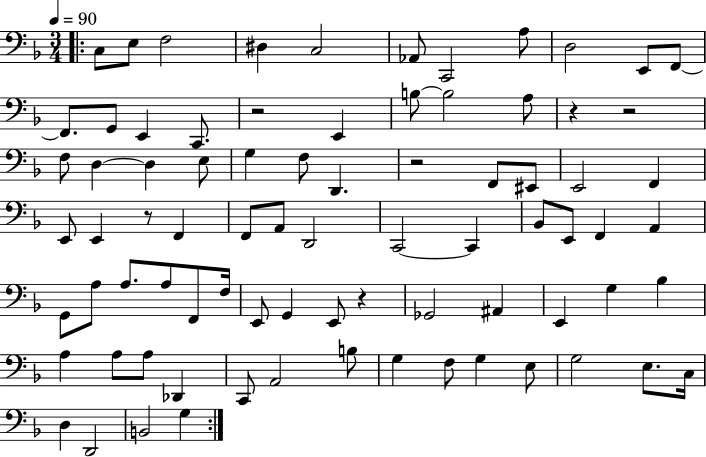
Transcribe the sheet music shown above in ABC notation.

X:1
T:
M:3/4
L:1/8
Q:1/4=90
K:F clef=bass
|: C, E, F,4 | ^D,2 C,4 | _A,, C,,4 =A, | D,4 E,, F,,- |
F,,3/2 G,, E,,2 C,,3/2 | z4 E,,2 | =B,- =B,4 A, | z2 z4 |
F, D,2- D,2 E, | G,2 F, D,,3 | z4 F,, ^E,, | E,,4 F,,2 |
E,, E,,2 z F,,2 | F,, A,, D,,4 | C,,4- C,,2 | B,, E,, F,,2 A,,2 |
G,, A, A,3/2 A, F,, F,/2 | E,, G,,2 E,, z2 | _G,,4 ^A,,2 | E,,2 G,2 B,2 |
A,2 A, A, _D,,2 | C,, A,,4 =B, | G,2 F, G,2 E, | G,4 E,3/2 C,/2 |
D,2 D,,4 | =B,,4 G,2 :|